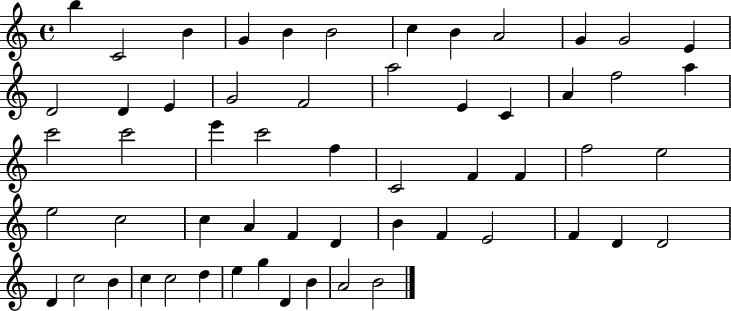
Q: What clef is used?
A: treble